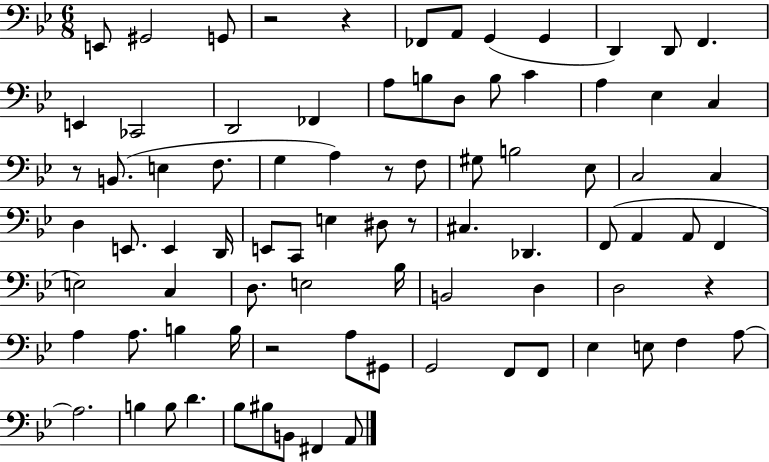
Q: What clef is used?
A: bass